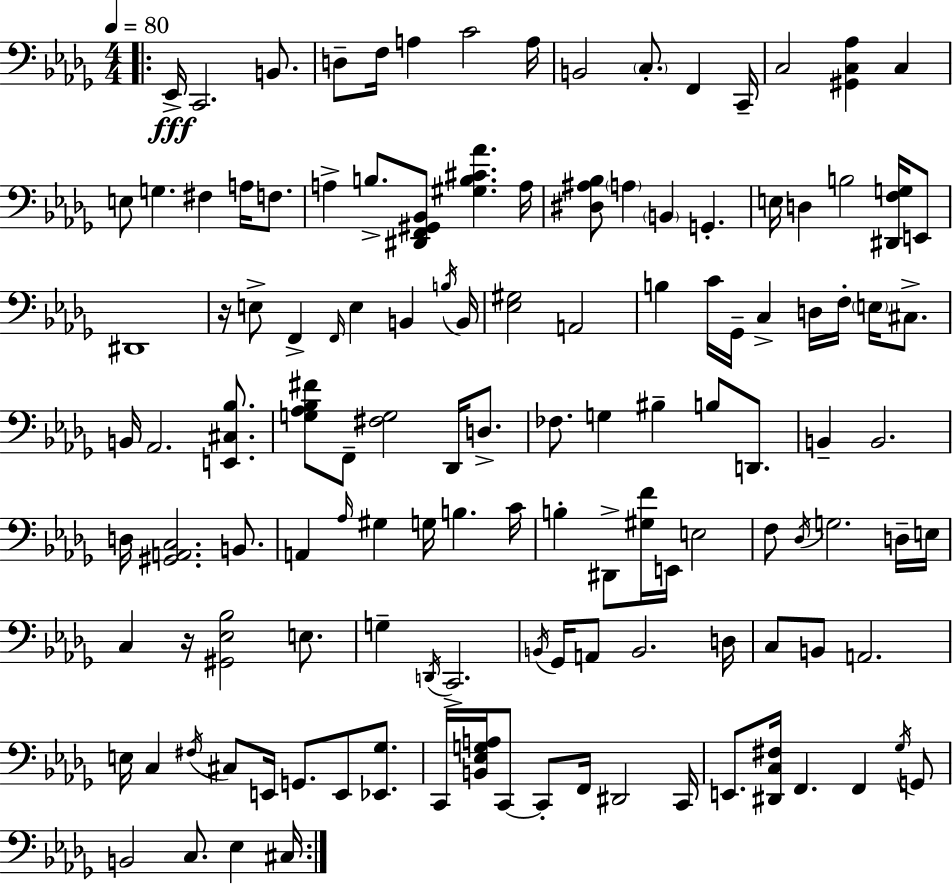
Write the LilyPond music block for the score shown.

{
  \clef bass
  \numericTimeSignature
  \time 4/4
  \key bes \minor
  \tempo 4 = 80
  \repeat volta 2 { \bar ".|:" ees,16->\fff c,2. b,8. | d8-- f16 a4 c'2 a16 | b,2 \parenthesize c8.-. f,4 c,16-- | c2 <gis, c aes>4 c4 | \break e8 g4. fis4 a16 f8. | a4-> b8.-> <dis, f, gis, bes,>8 <gis b cis' aes'>4. a16 | <dis ais bes>8 \parenthesize a4 \parenthesize b,4 g,4.-. | e16 d4 b2 <dis, f g>16 e,8 | \break dis,1 | r16 e8-> f,4-> \grace { f,16 } e4 b,4 \acciaccatura { b16 } b,16 | <ees gis>2 a,2 | b4 c'16 ges,16-- c4-> d16 f16-. \parenthesize e16 cis8.-> | \break b,16 aes,2. <e, cis bes>8. | <g aes bes fis'>8 f,8-- <fis g>2 des,16 d8.-> | fes8. g4 bis4-- b8 d,8. | b,4-- b,2. | \break d16 <gis, a, c>2. b,8. | a,4 \grace { aes16 } gis4 g16 b4. c'16 | b4-. dis,8-> <gis f'>16 e,16 e2 | f8 \acciaccatura { des16 } g2. d16-- e16 | \break c4 r16 <gis, ees bes>2 e8. | g4-- \acciaccatura { d,16 } c,2.-> | \acciaccatura { b,16 } ges,16 a,8 b,2. d16 | c8 b,8 a,2. | \break e16 c4 \acciaccatura { fis16 } cis8 e,16 g,8. e,8 <ees, ges>8. | c,16 <b, ees g a>16 c,8~ c,8-. f,16 dis,2 c,16 | e,8. <dis, c fis>16 f,4. f,4 \acciaccatura { ges16 } g,8 | b,2 c8. ees4 cis16 | \break }
}